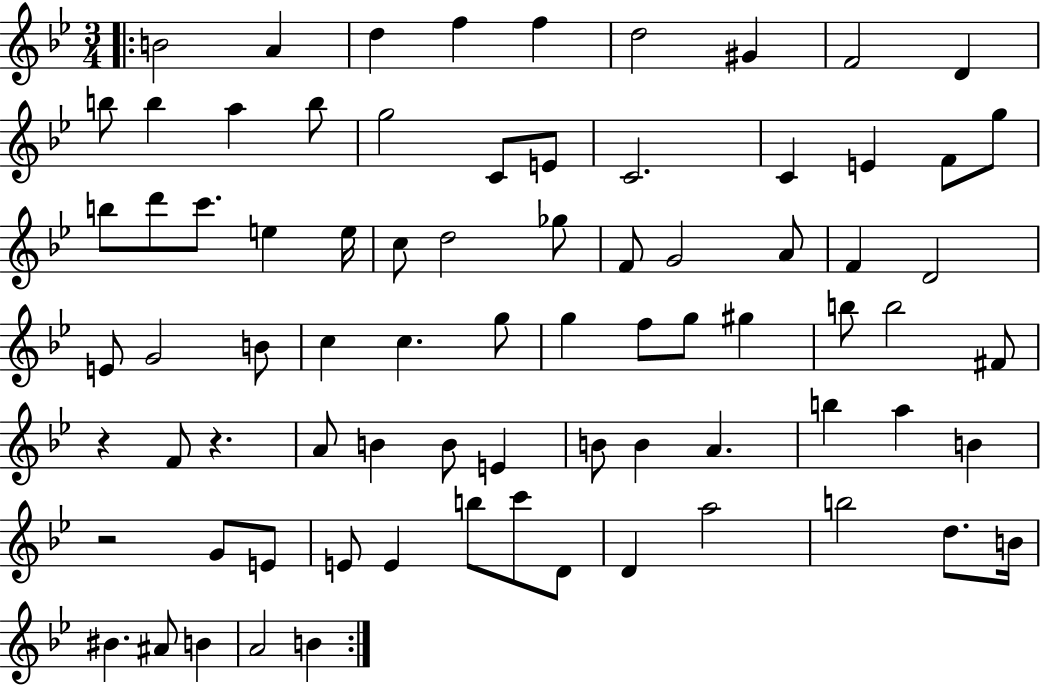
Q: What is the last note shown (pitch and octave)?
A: B4